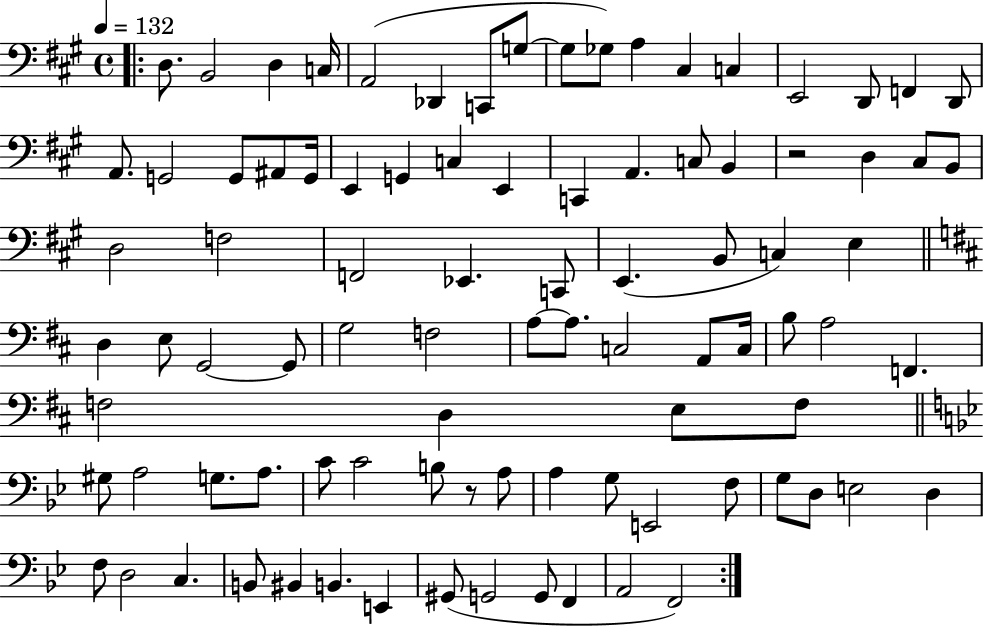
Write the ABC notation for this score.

X:1
T:
M:C
L:1/8
Q:1/4=132
K:A clef=bass
|: D,3/2 B,,4 D,2 =C,/2 | (A,,4 _D,,2 =C,, =G,- | =G, _G,) A,2 C,2 =C,2 | E,,4 D,, =F,,2 D,, |
A,,3/2 =G,,4 =G,, ^A,, =G,,/2 | E,,2 =G,,2 =C,2 E,,2 | =C,,2 A,,3 =C, B,,2 | z4 D,2 C, B,, |
D,4 =F,4 | =F,,4 _E,,3 =C,, | (E,,3 B,, =C,2) E,2 ||
K:D clef=bass
D,2 E, G,,4- G,, | G,4 =F,4 | A,- A,3/2 =C,4 A,, =C,/2 | B, A,4 =F,,3 |
=F,4 D,2 E, =F, ||
K:Gm clef=bass
^G, A,4 =G,3/2 A,3/2 | C C4 =B, z A, | A,2 G, =E,,4 F, | G, D, =E,4 D,2 |
F, D,4 C,3 | =B,, ^B,,2 =B,,3 =E,,2 | (^G,, =G,,4 =G,, F,,2 | A,,4 F,,4) :|